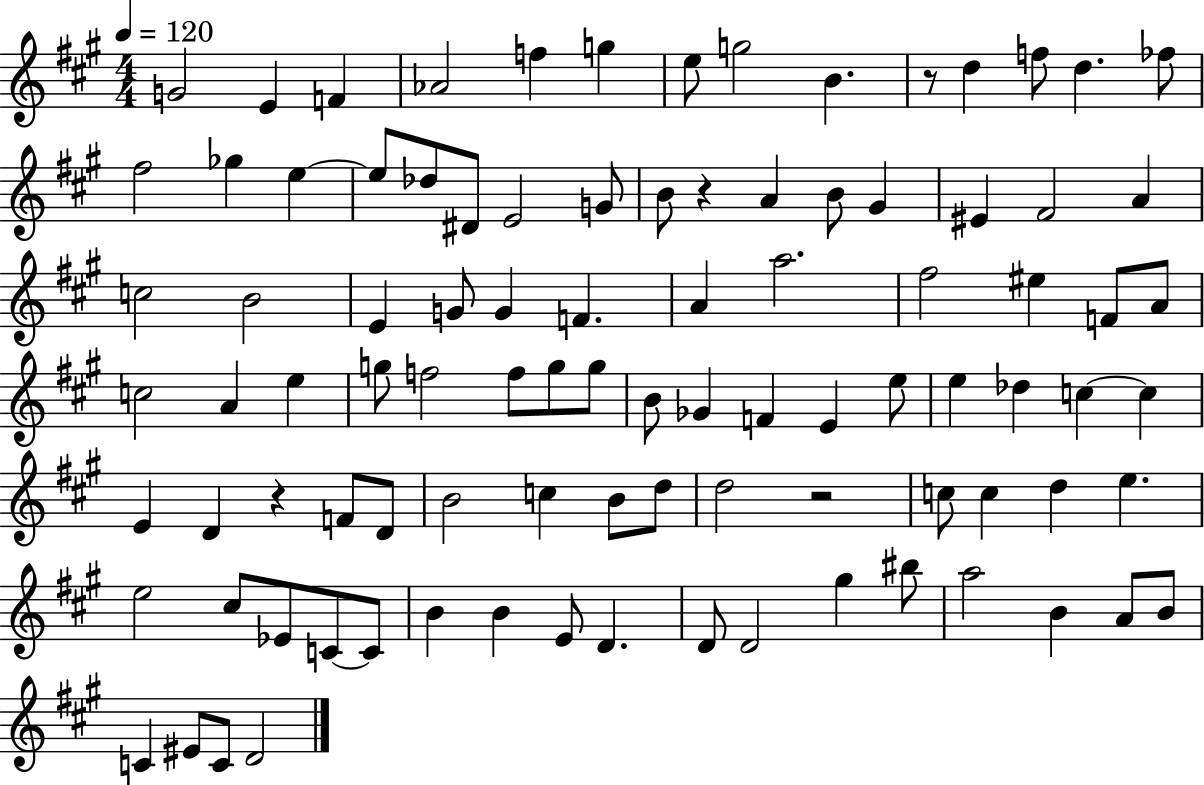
G4/h E4/q F4/q Ab4/h F5/q G5/q E5/e G5/h B4/q. R/e D5/q F5/e D5/q. Fb5/e F#5/h Gb5/q E5/q E5/e Db5/e D#4/e E4/h G4/e B4/e R/q A4/q B4/e G#4/q E#4/q F#4/h A4/q C5/h B4/h E4/q G4/e G4/q F4/q. A4/q A5/h. F#5/h E#5/q F4/e A4/e C5/h A4/q E5/q G5/e F5/h F5/e G5/e G5/e B4/e Gb4/q F4/q E4/q E5/e E5/q Db5/q C5/q C5/q E4/q D4/q R/q F4/e D4/e B4/h C5/q B4/e D5/e D5/h R/h C5/e C5/q D5/q E5/q. E5/h C#5/e Eb4/e C4/e C4/e B4/q B4/q E4/e D4/q. D4/e D4/h G#5/q B#5/e A5/h B4/q A4/e B4/e C4/q E#4/e C4/e D4/h